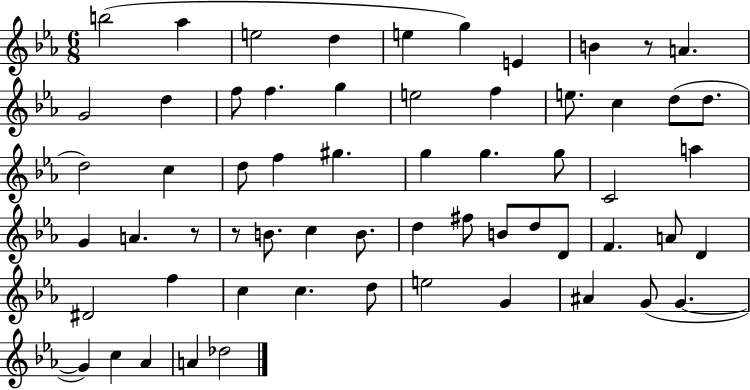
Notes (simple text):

B5/h Ab5/q E5/h D5/q E5/q G5/q E4/q B4/q R/e A4/q. G4/h D5/q F5/e F5/q. G5/q E5/h F5/q E5/e. C5/q D5/e D5/e. D5/h C5/q D5/e F5/q G#5/q. G5/q G5/q. G5/e C4/h A5/q G4/q A4/q. R/e R/e B4/e. C5/q B4/e. D5/q F#5/e B4/e D5/e D4/e F4/q. A4/e D4/q D#4/h F5/q C5/q C5/q. D5/e E5/h G4/q A#4/q G4/e G4/q. G4/q C5/q Ab4/q A4/q Db5/h